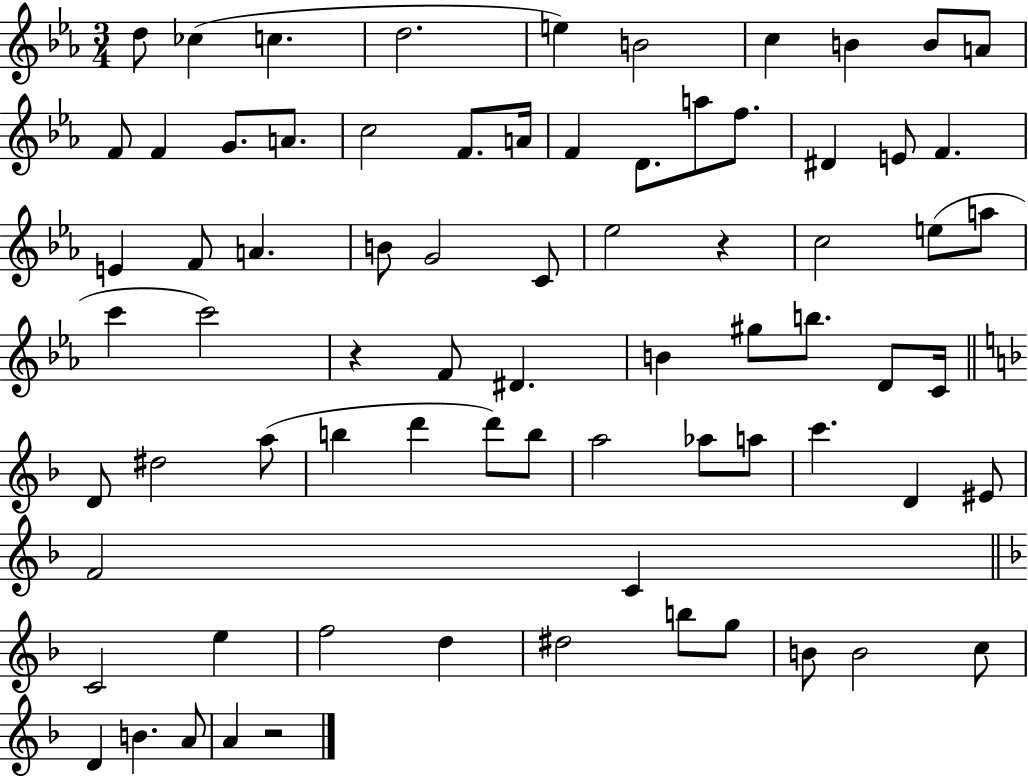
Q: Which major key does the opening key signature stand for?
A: Eb major